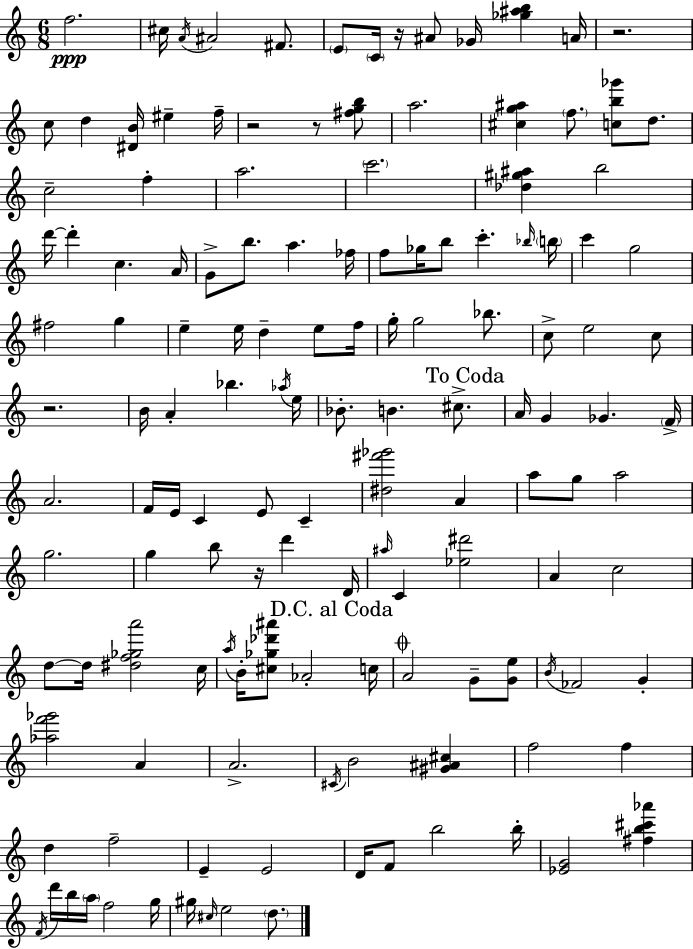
X:1
T:
M:6/8
L:1/8
K:Am
!ppp!f6 | ^c/2 {/A/2} ^A4 ^F3/2 | E C/2 z/2 ^A _G/2 [_g^ab]2 =A/2 | z6 |
c d2 [^DB]/2 !tenuto!^e2 !tenuto!f/2 | z4 z [^fgb] | a6 | [^cg^a]2 f3/2 [=cb_g'] d3/2 |
!tenuto!c4 .f2 | a6 | c'6 | [_d^g^a]2 b4 |
d'/2- .d'2 c3 A/2 | !accent!G b3/2 a3 _f/2 | f _g/2 b .c'3 {_b/2} =b/2 | c'2 g4 |
^f4 g2 | !tenuto!e2 e/2 !tenuto!d2 e f/2 | .g/2 g4 _b3/2 | !accent!c e4 c |
z6 | B/2 .A2 _b3 {/_a/2} e/2 | ._B3/2 =B3 !accent!^c3/2 "^To Coda"| A/2 G2 _G3 !accent!F/2 |
A6 | F/2 E/2 C2 E !tenuto!C2 | [^d^f'_g']4 A2 | a g a4 |
g6 | g2 b z/2 d'2 D/2 | {^a/2} C2 [_e^d']4 | A2 c4 |
d- d/2 [^df_ga']4 c/2 | {/a/2} .B/2 [^c_g_d'^a'] ._A4 =c/2 "^D.C. al Coda"| !coda!A4 !tenuto!G [Ge] | {/B/2} _F4 .G2 |
[_af'_g']4 =A2 | !accent!A6 | {/^C/2} B4 [^G^A^c]2 | f4 f2 |
d2 !tenuto!f4 | !tenuto!E2 E4 | D/2 F b4 .b/2 | [_EG]4 [^fb^c'_a']2 |
{/F/2} d'/2 b/2 a/2 f4 g/2 | ^g/2 {^c/2} e4 d3/2 |]